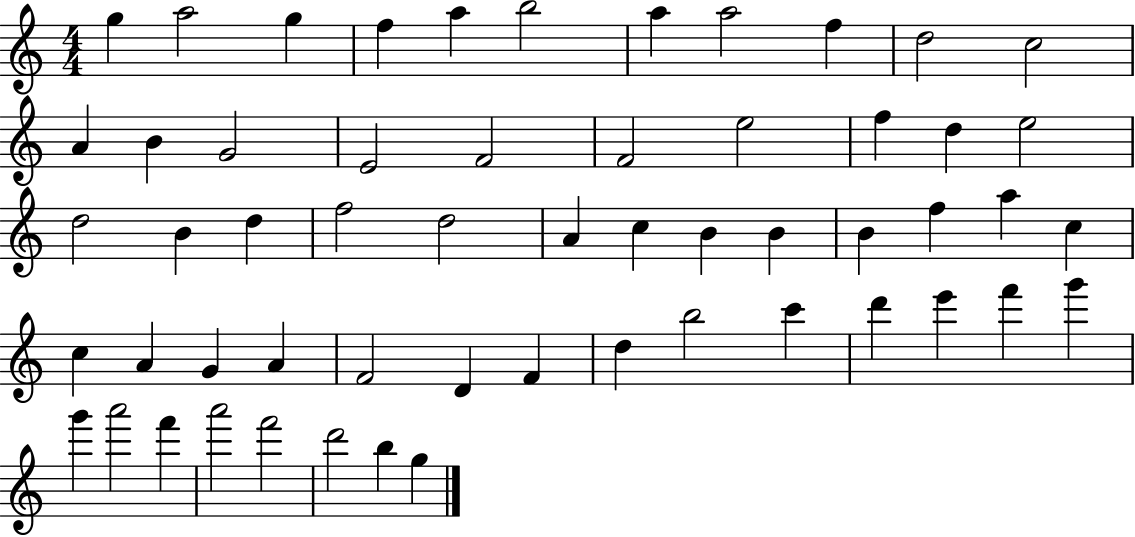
G5/q A5/h G5/q F5/q A5/q B5/h A5/q A5/h F5/q D5/h C5/h A4/q B4/q G4/h E4/h F4/h F4/h E5/h F5/q D5/q E5/h D5/h B4/q D5/q F5/h D5/h A4/q C5/q B4/q B4/q B4/q F5/q A5/q C5/q C5/q A4/q G4/q A4/q F4/h D4/q F4/q D5/q B5/h C6/q D6/q E6/q F6/q G6/q G6/q A6/h F6/q A6/h F6/h D6/h B5/q G5/q